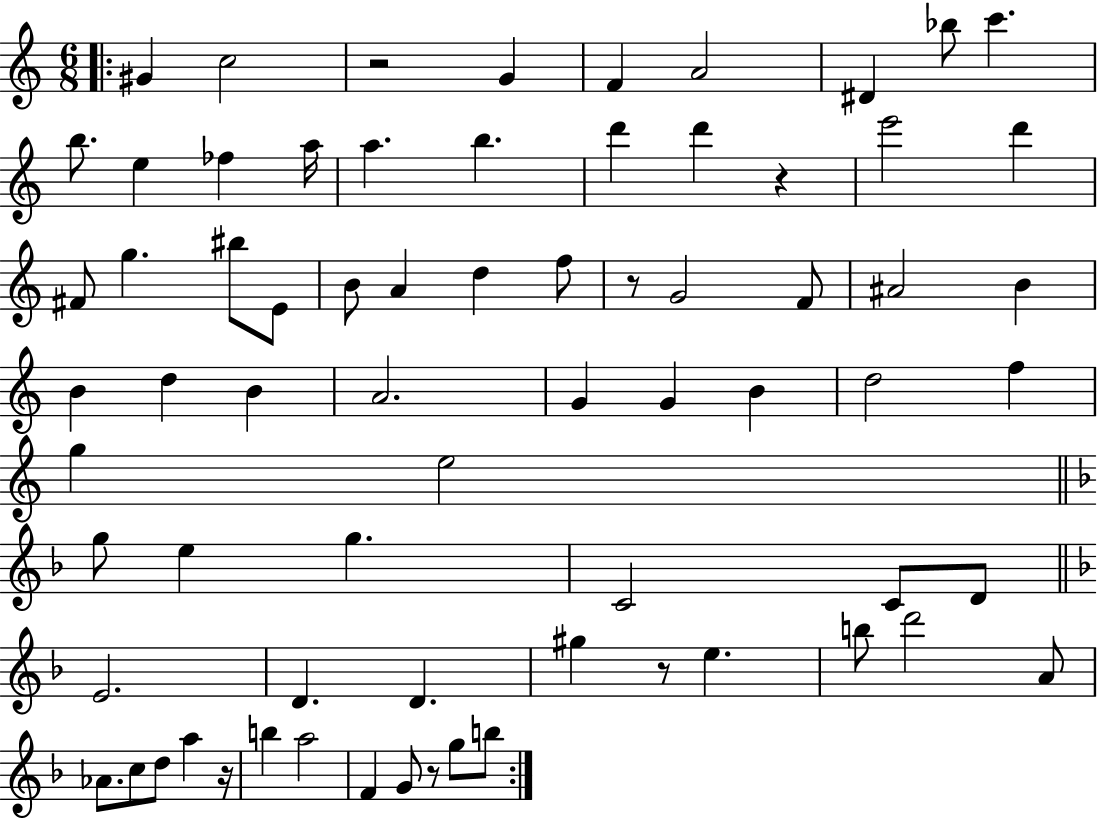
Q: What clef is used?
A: treble